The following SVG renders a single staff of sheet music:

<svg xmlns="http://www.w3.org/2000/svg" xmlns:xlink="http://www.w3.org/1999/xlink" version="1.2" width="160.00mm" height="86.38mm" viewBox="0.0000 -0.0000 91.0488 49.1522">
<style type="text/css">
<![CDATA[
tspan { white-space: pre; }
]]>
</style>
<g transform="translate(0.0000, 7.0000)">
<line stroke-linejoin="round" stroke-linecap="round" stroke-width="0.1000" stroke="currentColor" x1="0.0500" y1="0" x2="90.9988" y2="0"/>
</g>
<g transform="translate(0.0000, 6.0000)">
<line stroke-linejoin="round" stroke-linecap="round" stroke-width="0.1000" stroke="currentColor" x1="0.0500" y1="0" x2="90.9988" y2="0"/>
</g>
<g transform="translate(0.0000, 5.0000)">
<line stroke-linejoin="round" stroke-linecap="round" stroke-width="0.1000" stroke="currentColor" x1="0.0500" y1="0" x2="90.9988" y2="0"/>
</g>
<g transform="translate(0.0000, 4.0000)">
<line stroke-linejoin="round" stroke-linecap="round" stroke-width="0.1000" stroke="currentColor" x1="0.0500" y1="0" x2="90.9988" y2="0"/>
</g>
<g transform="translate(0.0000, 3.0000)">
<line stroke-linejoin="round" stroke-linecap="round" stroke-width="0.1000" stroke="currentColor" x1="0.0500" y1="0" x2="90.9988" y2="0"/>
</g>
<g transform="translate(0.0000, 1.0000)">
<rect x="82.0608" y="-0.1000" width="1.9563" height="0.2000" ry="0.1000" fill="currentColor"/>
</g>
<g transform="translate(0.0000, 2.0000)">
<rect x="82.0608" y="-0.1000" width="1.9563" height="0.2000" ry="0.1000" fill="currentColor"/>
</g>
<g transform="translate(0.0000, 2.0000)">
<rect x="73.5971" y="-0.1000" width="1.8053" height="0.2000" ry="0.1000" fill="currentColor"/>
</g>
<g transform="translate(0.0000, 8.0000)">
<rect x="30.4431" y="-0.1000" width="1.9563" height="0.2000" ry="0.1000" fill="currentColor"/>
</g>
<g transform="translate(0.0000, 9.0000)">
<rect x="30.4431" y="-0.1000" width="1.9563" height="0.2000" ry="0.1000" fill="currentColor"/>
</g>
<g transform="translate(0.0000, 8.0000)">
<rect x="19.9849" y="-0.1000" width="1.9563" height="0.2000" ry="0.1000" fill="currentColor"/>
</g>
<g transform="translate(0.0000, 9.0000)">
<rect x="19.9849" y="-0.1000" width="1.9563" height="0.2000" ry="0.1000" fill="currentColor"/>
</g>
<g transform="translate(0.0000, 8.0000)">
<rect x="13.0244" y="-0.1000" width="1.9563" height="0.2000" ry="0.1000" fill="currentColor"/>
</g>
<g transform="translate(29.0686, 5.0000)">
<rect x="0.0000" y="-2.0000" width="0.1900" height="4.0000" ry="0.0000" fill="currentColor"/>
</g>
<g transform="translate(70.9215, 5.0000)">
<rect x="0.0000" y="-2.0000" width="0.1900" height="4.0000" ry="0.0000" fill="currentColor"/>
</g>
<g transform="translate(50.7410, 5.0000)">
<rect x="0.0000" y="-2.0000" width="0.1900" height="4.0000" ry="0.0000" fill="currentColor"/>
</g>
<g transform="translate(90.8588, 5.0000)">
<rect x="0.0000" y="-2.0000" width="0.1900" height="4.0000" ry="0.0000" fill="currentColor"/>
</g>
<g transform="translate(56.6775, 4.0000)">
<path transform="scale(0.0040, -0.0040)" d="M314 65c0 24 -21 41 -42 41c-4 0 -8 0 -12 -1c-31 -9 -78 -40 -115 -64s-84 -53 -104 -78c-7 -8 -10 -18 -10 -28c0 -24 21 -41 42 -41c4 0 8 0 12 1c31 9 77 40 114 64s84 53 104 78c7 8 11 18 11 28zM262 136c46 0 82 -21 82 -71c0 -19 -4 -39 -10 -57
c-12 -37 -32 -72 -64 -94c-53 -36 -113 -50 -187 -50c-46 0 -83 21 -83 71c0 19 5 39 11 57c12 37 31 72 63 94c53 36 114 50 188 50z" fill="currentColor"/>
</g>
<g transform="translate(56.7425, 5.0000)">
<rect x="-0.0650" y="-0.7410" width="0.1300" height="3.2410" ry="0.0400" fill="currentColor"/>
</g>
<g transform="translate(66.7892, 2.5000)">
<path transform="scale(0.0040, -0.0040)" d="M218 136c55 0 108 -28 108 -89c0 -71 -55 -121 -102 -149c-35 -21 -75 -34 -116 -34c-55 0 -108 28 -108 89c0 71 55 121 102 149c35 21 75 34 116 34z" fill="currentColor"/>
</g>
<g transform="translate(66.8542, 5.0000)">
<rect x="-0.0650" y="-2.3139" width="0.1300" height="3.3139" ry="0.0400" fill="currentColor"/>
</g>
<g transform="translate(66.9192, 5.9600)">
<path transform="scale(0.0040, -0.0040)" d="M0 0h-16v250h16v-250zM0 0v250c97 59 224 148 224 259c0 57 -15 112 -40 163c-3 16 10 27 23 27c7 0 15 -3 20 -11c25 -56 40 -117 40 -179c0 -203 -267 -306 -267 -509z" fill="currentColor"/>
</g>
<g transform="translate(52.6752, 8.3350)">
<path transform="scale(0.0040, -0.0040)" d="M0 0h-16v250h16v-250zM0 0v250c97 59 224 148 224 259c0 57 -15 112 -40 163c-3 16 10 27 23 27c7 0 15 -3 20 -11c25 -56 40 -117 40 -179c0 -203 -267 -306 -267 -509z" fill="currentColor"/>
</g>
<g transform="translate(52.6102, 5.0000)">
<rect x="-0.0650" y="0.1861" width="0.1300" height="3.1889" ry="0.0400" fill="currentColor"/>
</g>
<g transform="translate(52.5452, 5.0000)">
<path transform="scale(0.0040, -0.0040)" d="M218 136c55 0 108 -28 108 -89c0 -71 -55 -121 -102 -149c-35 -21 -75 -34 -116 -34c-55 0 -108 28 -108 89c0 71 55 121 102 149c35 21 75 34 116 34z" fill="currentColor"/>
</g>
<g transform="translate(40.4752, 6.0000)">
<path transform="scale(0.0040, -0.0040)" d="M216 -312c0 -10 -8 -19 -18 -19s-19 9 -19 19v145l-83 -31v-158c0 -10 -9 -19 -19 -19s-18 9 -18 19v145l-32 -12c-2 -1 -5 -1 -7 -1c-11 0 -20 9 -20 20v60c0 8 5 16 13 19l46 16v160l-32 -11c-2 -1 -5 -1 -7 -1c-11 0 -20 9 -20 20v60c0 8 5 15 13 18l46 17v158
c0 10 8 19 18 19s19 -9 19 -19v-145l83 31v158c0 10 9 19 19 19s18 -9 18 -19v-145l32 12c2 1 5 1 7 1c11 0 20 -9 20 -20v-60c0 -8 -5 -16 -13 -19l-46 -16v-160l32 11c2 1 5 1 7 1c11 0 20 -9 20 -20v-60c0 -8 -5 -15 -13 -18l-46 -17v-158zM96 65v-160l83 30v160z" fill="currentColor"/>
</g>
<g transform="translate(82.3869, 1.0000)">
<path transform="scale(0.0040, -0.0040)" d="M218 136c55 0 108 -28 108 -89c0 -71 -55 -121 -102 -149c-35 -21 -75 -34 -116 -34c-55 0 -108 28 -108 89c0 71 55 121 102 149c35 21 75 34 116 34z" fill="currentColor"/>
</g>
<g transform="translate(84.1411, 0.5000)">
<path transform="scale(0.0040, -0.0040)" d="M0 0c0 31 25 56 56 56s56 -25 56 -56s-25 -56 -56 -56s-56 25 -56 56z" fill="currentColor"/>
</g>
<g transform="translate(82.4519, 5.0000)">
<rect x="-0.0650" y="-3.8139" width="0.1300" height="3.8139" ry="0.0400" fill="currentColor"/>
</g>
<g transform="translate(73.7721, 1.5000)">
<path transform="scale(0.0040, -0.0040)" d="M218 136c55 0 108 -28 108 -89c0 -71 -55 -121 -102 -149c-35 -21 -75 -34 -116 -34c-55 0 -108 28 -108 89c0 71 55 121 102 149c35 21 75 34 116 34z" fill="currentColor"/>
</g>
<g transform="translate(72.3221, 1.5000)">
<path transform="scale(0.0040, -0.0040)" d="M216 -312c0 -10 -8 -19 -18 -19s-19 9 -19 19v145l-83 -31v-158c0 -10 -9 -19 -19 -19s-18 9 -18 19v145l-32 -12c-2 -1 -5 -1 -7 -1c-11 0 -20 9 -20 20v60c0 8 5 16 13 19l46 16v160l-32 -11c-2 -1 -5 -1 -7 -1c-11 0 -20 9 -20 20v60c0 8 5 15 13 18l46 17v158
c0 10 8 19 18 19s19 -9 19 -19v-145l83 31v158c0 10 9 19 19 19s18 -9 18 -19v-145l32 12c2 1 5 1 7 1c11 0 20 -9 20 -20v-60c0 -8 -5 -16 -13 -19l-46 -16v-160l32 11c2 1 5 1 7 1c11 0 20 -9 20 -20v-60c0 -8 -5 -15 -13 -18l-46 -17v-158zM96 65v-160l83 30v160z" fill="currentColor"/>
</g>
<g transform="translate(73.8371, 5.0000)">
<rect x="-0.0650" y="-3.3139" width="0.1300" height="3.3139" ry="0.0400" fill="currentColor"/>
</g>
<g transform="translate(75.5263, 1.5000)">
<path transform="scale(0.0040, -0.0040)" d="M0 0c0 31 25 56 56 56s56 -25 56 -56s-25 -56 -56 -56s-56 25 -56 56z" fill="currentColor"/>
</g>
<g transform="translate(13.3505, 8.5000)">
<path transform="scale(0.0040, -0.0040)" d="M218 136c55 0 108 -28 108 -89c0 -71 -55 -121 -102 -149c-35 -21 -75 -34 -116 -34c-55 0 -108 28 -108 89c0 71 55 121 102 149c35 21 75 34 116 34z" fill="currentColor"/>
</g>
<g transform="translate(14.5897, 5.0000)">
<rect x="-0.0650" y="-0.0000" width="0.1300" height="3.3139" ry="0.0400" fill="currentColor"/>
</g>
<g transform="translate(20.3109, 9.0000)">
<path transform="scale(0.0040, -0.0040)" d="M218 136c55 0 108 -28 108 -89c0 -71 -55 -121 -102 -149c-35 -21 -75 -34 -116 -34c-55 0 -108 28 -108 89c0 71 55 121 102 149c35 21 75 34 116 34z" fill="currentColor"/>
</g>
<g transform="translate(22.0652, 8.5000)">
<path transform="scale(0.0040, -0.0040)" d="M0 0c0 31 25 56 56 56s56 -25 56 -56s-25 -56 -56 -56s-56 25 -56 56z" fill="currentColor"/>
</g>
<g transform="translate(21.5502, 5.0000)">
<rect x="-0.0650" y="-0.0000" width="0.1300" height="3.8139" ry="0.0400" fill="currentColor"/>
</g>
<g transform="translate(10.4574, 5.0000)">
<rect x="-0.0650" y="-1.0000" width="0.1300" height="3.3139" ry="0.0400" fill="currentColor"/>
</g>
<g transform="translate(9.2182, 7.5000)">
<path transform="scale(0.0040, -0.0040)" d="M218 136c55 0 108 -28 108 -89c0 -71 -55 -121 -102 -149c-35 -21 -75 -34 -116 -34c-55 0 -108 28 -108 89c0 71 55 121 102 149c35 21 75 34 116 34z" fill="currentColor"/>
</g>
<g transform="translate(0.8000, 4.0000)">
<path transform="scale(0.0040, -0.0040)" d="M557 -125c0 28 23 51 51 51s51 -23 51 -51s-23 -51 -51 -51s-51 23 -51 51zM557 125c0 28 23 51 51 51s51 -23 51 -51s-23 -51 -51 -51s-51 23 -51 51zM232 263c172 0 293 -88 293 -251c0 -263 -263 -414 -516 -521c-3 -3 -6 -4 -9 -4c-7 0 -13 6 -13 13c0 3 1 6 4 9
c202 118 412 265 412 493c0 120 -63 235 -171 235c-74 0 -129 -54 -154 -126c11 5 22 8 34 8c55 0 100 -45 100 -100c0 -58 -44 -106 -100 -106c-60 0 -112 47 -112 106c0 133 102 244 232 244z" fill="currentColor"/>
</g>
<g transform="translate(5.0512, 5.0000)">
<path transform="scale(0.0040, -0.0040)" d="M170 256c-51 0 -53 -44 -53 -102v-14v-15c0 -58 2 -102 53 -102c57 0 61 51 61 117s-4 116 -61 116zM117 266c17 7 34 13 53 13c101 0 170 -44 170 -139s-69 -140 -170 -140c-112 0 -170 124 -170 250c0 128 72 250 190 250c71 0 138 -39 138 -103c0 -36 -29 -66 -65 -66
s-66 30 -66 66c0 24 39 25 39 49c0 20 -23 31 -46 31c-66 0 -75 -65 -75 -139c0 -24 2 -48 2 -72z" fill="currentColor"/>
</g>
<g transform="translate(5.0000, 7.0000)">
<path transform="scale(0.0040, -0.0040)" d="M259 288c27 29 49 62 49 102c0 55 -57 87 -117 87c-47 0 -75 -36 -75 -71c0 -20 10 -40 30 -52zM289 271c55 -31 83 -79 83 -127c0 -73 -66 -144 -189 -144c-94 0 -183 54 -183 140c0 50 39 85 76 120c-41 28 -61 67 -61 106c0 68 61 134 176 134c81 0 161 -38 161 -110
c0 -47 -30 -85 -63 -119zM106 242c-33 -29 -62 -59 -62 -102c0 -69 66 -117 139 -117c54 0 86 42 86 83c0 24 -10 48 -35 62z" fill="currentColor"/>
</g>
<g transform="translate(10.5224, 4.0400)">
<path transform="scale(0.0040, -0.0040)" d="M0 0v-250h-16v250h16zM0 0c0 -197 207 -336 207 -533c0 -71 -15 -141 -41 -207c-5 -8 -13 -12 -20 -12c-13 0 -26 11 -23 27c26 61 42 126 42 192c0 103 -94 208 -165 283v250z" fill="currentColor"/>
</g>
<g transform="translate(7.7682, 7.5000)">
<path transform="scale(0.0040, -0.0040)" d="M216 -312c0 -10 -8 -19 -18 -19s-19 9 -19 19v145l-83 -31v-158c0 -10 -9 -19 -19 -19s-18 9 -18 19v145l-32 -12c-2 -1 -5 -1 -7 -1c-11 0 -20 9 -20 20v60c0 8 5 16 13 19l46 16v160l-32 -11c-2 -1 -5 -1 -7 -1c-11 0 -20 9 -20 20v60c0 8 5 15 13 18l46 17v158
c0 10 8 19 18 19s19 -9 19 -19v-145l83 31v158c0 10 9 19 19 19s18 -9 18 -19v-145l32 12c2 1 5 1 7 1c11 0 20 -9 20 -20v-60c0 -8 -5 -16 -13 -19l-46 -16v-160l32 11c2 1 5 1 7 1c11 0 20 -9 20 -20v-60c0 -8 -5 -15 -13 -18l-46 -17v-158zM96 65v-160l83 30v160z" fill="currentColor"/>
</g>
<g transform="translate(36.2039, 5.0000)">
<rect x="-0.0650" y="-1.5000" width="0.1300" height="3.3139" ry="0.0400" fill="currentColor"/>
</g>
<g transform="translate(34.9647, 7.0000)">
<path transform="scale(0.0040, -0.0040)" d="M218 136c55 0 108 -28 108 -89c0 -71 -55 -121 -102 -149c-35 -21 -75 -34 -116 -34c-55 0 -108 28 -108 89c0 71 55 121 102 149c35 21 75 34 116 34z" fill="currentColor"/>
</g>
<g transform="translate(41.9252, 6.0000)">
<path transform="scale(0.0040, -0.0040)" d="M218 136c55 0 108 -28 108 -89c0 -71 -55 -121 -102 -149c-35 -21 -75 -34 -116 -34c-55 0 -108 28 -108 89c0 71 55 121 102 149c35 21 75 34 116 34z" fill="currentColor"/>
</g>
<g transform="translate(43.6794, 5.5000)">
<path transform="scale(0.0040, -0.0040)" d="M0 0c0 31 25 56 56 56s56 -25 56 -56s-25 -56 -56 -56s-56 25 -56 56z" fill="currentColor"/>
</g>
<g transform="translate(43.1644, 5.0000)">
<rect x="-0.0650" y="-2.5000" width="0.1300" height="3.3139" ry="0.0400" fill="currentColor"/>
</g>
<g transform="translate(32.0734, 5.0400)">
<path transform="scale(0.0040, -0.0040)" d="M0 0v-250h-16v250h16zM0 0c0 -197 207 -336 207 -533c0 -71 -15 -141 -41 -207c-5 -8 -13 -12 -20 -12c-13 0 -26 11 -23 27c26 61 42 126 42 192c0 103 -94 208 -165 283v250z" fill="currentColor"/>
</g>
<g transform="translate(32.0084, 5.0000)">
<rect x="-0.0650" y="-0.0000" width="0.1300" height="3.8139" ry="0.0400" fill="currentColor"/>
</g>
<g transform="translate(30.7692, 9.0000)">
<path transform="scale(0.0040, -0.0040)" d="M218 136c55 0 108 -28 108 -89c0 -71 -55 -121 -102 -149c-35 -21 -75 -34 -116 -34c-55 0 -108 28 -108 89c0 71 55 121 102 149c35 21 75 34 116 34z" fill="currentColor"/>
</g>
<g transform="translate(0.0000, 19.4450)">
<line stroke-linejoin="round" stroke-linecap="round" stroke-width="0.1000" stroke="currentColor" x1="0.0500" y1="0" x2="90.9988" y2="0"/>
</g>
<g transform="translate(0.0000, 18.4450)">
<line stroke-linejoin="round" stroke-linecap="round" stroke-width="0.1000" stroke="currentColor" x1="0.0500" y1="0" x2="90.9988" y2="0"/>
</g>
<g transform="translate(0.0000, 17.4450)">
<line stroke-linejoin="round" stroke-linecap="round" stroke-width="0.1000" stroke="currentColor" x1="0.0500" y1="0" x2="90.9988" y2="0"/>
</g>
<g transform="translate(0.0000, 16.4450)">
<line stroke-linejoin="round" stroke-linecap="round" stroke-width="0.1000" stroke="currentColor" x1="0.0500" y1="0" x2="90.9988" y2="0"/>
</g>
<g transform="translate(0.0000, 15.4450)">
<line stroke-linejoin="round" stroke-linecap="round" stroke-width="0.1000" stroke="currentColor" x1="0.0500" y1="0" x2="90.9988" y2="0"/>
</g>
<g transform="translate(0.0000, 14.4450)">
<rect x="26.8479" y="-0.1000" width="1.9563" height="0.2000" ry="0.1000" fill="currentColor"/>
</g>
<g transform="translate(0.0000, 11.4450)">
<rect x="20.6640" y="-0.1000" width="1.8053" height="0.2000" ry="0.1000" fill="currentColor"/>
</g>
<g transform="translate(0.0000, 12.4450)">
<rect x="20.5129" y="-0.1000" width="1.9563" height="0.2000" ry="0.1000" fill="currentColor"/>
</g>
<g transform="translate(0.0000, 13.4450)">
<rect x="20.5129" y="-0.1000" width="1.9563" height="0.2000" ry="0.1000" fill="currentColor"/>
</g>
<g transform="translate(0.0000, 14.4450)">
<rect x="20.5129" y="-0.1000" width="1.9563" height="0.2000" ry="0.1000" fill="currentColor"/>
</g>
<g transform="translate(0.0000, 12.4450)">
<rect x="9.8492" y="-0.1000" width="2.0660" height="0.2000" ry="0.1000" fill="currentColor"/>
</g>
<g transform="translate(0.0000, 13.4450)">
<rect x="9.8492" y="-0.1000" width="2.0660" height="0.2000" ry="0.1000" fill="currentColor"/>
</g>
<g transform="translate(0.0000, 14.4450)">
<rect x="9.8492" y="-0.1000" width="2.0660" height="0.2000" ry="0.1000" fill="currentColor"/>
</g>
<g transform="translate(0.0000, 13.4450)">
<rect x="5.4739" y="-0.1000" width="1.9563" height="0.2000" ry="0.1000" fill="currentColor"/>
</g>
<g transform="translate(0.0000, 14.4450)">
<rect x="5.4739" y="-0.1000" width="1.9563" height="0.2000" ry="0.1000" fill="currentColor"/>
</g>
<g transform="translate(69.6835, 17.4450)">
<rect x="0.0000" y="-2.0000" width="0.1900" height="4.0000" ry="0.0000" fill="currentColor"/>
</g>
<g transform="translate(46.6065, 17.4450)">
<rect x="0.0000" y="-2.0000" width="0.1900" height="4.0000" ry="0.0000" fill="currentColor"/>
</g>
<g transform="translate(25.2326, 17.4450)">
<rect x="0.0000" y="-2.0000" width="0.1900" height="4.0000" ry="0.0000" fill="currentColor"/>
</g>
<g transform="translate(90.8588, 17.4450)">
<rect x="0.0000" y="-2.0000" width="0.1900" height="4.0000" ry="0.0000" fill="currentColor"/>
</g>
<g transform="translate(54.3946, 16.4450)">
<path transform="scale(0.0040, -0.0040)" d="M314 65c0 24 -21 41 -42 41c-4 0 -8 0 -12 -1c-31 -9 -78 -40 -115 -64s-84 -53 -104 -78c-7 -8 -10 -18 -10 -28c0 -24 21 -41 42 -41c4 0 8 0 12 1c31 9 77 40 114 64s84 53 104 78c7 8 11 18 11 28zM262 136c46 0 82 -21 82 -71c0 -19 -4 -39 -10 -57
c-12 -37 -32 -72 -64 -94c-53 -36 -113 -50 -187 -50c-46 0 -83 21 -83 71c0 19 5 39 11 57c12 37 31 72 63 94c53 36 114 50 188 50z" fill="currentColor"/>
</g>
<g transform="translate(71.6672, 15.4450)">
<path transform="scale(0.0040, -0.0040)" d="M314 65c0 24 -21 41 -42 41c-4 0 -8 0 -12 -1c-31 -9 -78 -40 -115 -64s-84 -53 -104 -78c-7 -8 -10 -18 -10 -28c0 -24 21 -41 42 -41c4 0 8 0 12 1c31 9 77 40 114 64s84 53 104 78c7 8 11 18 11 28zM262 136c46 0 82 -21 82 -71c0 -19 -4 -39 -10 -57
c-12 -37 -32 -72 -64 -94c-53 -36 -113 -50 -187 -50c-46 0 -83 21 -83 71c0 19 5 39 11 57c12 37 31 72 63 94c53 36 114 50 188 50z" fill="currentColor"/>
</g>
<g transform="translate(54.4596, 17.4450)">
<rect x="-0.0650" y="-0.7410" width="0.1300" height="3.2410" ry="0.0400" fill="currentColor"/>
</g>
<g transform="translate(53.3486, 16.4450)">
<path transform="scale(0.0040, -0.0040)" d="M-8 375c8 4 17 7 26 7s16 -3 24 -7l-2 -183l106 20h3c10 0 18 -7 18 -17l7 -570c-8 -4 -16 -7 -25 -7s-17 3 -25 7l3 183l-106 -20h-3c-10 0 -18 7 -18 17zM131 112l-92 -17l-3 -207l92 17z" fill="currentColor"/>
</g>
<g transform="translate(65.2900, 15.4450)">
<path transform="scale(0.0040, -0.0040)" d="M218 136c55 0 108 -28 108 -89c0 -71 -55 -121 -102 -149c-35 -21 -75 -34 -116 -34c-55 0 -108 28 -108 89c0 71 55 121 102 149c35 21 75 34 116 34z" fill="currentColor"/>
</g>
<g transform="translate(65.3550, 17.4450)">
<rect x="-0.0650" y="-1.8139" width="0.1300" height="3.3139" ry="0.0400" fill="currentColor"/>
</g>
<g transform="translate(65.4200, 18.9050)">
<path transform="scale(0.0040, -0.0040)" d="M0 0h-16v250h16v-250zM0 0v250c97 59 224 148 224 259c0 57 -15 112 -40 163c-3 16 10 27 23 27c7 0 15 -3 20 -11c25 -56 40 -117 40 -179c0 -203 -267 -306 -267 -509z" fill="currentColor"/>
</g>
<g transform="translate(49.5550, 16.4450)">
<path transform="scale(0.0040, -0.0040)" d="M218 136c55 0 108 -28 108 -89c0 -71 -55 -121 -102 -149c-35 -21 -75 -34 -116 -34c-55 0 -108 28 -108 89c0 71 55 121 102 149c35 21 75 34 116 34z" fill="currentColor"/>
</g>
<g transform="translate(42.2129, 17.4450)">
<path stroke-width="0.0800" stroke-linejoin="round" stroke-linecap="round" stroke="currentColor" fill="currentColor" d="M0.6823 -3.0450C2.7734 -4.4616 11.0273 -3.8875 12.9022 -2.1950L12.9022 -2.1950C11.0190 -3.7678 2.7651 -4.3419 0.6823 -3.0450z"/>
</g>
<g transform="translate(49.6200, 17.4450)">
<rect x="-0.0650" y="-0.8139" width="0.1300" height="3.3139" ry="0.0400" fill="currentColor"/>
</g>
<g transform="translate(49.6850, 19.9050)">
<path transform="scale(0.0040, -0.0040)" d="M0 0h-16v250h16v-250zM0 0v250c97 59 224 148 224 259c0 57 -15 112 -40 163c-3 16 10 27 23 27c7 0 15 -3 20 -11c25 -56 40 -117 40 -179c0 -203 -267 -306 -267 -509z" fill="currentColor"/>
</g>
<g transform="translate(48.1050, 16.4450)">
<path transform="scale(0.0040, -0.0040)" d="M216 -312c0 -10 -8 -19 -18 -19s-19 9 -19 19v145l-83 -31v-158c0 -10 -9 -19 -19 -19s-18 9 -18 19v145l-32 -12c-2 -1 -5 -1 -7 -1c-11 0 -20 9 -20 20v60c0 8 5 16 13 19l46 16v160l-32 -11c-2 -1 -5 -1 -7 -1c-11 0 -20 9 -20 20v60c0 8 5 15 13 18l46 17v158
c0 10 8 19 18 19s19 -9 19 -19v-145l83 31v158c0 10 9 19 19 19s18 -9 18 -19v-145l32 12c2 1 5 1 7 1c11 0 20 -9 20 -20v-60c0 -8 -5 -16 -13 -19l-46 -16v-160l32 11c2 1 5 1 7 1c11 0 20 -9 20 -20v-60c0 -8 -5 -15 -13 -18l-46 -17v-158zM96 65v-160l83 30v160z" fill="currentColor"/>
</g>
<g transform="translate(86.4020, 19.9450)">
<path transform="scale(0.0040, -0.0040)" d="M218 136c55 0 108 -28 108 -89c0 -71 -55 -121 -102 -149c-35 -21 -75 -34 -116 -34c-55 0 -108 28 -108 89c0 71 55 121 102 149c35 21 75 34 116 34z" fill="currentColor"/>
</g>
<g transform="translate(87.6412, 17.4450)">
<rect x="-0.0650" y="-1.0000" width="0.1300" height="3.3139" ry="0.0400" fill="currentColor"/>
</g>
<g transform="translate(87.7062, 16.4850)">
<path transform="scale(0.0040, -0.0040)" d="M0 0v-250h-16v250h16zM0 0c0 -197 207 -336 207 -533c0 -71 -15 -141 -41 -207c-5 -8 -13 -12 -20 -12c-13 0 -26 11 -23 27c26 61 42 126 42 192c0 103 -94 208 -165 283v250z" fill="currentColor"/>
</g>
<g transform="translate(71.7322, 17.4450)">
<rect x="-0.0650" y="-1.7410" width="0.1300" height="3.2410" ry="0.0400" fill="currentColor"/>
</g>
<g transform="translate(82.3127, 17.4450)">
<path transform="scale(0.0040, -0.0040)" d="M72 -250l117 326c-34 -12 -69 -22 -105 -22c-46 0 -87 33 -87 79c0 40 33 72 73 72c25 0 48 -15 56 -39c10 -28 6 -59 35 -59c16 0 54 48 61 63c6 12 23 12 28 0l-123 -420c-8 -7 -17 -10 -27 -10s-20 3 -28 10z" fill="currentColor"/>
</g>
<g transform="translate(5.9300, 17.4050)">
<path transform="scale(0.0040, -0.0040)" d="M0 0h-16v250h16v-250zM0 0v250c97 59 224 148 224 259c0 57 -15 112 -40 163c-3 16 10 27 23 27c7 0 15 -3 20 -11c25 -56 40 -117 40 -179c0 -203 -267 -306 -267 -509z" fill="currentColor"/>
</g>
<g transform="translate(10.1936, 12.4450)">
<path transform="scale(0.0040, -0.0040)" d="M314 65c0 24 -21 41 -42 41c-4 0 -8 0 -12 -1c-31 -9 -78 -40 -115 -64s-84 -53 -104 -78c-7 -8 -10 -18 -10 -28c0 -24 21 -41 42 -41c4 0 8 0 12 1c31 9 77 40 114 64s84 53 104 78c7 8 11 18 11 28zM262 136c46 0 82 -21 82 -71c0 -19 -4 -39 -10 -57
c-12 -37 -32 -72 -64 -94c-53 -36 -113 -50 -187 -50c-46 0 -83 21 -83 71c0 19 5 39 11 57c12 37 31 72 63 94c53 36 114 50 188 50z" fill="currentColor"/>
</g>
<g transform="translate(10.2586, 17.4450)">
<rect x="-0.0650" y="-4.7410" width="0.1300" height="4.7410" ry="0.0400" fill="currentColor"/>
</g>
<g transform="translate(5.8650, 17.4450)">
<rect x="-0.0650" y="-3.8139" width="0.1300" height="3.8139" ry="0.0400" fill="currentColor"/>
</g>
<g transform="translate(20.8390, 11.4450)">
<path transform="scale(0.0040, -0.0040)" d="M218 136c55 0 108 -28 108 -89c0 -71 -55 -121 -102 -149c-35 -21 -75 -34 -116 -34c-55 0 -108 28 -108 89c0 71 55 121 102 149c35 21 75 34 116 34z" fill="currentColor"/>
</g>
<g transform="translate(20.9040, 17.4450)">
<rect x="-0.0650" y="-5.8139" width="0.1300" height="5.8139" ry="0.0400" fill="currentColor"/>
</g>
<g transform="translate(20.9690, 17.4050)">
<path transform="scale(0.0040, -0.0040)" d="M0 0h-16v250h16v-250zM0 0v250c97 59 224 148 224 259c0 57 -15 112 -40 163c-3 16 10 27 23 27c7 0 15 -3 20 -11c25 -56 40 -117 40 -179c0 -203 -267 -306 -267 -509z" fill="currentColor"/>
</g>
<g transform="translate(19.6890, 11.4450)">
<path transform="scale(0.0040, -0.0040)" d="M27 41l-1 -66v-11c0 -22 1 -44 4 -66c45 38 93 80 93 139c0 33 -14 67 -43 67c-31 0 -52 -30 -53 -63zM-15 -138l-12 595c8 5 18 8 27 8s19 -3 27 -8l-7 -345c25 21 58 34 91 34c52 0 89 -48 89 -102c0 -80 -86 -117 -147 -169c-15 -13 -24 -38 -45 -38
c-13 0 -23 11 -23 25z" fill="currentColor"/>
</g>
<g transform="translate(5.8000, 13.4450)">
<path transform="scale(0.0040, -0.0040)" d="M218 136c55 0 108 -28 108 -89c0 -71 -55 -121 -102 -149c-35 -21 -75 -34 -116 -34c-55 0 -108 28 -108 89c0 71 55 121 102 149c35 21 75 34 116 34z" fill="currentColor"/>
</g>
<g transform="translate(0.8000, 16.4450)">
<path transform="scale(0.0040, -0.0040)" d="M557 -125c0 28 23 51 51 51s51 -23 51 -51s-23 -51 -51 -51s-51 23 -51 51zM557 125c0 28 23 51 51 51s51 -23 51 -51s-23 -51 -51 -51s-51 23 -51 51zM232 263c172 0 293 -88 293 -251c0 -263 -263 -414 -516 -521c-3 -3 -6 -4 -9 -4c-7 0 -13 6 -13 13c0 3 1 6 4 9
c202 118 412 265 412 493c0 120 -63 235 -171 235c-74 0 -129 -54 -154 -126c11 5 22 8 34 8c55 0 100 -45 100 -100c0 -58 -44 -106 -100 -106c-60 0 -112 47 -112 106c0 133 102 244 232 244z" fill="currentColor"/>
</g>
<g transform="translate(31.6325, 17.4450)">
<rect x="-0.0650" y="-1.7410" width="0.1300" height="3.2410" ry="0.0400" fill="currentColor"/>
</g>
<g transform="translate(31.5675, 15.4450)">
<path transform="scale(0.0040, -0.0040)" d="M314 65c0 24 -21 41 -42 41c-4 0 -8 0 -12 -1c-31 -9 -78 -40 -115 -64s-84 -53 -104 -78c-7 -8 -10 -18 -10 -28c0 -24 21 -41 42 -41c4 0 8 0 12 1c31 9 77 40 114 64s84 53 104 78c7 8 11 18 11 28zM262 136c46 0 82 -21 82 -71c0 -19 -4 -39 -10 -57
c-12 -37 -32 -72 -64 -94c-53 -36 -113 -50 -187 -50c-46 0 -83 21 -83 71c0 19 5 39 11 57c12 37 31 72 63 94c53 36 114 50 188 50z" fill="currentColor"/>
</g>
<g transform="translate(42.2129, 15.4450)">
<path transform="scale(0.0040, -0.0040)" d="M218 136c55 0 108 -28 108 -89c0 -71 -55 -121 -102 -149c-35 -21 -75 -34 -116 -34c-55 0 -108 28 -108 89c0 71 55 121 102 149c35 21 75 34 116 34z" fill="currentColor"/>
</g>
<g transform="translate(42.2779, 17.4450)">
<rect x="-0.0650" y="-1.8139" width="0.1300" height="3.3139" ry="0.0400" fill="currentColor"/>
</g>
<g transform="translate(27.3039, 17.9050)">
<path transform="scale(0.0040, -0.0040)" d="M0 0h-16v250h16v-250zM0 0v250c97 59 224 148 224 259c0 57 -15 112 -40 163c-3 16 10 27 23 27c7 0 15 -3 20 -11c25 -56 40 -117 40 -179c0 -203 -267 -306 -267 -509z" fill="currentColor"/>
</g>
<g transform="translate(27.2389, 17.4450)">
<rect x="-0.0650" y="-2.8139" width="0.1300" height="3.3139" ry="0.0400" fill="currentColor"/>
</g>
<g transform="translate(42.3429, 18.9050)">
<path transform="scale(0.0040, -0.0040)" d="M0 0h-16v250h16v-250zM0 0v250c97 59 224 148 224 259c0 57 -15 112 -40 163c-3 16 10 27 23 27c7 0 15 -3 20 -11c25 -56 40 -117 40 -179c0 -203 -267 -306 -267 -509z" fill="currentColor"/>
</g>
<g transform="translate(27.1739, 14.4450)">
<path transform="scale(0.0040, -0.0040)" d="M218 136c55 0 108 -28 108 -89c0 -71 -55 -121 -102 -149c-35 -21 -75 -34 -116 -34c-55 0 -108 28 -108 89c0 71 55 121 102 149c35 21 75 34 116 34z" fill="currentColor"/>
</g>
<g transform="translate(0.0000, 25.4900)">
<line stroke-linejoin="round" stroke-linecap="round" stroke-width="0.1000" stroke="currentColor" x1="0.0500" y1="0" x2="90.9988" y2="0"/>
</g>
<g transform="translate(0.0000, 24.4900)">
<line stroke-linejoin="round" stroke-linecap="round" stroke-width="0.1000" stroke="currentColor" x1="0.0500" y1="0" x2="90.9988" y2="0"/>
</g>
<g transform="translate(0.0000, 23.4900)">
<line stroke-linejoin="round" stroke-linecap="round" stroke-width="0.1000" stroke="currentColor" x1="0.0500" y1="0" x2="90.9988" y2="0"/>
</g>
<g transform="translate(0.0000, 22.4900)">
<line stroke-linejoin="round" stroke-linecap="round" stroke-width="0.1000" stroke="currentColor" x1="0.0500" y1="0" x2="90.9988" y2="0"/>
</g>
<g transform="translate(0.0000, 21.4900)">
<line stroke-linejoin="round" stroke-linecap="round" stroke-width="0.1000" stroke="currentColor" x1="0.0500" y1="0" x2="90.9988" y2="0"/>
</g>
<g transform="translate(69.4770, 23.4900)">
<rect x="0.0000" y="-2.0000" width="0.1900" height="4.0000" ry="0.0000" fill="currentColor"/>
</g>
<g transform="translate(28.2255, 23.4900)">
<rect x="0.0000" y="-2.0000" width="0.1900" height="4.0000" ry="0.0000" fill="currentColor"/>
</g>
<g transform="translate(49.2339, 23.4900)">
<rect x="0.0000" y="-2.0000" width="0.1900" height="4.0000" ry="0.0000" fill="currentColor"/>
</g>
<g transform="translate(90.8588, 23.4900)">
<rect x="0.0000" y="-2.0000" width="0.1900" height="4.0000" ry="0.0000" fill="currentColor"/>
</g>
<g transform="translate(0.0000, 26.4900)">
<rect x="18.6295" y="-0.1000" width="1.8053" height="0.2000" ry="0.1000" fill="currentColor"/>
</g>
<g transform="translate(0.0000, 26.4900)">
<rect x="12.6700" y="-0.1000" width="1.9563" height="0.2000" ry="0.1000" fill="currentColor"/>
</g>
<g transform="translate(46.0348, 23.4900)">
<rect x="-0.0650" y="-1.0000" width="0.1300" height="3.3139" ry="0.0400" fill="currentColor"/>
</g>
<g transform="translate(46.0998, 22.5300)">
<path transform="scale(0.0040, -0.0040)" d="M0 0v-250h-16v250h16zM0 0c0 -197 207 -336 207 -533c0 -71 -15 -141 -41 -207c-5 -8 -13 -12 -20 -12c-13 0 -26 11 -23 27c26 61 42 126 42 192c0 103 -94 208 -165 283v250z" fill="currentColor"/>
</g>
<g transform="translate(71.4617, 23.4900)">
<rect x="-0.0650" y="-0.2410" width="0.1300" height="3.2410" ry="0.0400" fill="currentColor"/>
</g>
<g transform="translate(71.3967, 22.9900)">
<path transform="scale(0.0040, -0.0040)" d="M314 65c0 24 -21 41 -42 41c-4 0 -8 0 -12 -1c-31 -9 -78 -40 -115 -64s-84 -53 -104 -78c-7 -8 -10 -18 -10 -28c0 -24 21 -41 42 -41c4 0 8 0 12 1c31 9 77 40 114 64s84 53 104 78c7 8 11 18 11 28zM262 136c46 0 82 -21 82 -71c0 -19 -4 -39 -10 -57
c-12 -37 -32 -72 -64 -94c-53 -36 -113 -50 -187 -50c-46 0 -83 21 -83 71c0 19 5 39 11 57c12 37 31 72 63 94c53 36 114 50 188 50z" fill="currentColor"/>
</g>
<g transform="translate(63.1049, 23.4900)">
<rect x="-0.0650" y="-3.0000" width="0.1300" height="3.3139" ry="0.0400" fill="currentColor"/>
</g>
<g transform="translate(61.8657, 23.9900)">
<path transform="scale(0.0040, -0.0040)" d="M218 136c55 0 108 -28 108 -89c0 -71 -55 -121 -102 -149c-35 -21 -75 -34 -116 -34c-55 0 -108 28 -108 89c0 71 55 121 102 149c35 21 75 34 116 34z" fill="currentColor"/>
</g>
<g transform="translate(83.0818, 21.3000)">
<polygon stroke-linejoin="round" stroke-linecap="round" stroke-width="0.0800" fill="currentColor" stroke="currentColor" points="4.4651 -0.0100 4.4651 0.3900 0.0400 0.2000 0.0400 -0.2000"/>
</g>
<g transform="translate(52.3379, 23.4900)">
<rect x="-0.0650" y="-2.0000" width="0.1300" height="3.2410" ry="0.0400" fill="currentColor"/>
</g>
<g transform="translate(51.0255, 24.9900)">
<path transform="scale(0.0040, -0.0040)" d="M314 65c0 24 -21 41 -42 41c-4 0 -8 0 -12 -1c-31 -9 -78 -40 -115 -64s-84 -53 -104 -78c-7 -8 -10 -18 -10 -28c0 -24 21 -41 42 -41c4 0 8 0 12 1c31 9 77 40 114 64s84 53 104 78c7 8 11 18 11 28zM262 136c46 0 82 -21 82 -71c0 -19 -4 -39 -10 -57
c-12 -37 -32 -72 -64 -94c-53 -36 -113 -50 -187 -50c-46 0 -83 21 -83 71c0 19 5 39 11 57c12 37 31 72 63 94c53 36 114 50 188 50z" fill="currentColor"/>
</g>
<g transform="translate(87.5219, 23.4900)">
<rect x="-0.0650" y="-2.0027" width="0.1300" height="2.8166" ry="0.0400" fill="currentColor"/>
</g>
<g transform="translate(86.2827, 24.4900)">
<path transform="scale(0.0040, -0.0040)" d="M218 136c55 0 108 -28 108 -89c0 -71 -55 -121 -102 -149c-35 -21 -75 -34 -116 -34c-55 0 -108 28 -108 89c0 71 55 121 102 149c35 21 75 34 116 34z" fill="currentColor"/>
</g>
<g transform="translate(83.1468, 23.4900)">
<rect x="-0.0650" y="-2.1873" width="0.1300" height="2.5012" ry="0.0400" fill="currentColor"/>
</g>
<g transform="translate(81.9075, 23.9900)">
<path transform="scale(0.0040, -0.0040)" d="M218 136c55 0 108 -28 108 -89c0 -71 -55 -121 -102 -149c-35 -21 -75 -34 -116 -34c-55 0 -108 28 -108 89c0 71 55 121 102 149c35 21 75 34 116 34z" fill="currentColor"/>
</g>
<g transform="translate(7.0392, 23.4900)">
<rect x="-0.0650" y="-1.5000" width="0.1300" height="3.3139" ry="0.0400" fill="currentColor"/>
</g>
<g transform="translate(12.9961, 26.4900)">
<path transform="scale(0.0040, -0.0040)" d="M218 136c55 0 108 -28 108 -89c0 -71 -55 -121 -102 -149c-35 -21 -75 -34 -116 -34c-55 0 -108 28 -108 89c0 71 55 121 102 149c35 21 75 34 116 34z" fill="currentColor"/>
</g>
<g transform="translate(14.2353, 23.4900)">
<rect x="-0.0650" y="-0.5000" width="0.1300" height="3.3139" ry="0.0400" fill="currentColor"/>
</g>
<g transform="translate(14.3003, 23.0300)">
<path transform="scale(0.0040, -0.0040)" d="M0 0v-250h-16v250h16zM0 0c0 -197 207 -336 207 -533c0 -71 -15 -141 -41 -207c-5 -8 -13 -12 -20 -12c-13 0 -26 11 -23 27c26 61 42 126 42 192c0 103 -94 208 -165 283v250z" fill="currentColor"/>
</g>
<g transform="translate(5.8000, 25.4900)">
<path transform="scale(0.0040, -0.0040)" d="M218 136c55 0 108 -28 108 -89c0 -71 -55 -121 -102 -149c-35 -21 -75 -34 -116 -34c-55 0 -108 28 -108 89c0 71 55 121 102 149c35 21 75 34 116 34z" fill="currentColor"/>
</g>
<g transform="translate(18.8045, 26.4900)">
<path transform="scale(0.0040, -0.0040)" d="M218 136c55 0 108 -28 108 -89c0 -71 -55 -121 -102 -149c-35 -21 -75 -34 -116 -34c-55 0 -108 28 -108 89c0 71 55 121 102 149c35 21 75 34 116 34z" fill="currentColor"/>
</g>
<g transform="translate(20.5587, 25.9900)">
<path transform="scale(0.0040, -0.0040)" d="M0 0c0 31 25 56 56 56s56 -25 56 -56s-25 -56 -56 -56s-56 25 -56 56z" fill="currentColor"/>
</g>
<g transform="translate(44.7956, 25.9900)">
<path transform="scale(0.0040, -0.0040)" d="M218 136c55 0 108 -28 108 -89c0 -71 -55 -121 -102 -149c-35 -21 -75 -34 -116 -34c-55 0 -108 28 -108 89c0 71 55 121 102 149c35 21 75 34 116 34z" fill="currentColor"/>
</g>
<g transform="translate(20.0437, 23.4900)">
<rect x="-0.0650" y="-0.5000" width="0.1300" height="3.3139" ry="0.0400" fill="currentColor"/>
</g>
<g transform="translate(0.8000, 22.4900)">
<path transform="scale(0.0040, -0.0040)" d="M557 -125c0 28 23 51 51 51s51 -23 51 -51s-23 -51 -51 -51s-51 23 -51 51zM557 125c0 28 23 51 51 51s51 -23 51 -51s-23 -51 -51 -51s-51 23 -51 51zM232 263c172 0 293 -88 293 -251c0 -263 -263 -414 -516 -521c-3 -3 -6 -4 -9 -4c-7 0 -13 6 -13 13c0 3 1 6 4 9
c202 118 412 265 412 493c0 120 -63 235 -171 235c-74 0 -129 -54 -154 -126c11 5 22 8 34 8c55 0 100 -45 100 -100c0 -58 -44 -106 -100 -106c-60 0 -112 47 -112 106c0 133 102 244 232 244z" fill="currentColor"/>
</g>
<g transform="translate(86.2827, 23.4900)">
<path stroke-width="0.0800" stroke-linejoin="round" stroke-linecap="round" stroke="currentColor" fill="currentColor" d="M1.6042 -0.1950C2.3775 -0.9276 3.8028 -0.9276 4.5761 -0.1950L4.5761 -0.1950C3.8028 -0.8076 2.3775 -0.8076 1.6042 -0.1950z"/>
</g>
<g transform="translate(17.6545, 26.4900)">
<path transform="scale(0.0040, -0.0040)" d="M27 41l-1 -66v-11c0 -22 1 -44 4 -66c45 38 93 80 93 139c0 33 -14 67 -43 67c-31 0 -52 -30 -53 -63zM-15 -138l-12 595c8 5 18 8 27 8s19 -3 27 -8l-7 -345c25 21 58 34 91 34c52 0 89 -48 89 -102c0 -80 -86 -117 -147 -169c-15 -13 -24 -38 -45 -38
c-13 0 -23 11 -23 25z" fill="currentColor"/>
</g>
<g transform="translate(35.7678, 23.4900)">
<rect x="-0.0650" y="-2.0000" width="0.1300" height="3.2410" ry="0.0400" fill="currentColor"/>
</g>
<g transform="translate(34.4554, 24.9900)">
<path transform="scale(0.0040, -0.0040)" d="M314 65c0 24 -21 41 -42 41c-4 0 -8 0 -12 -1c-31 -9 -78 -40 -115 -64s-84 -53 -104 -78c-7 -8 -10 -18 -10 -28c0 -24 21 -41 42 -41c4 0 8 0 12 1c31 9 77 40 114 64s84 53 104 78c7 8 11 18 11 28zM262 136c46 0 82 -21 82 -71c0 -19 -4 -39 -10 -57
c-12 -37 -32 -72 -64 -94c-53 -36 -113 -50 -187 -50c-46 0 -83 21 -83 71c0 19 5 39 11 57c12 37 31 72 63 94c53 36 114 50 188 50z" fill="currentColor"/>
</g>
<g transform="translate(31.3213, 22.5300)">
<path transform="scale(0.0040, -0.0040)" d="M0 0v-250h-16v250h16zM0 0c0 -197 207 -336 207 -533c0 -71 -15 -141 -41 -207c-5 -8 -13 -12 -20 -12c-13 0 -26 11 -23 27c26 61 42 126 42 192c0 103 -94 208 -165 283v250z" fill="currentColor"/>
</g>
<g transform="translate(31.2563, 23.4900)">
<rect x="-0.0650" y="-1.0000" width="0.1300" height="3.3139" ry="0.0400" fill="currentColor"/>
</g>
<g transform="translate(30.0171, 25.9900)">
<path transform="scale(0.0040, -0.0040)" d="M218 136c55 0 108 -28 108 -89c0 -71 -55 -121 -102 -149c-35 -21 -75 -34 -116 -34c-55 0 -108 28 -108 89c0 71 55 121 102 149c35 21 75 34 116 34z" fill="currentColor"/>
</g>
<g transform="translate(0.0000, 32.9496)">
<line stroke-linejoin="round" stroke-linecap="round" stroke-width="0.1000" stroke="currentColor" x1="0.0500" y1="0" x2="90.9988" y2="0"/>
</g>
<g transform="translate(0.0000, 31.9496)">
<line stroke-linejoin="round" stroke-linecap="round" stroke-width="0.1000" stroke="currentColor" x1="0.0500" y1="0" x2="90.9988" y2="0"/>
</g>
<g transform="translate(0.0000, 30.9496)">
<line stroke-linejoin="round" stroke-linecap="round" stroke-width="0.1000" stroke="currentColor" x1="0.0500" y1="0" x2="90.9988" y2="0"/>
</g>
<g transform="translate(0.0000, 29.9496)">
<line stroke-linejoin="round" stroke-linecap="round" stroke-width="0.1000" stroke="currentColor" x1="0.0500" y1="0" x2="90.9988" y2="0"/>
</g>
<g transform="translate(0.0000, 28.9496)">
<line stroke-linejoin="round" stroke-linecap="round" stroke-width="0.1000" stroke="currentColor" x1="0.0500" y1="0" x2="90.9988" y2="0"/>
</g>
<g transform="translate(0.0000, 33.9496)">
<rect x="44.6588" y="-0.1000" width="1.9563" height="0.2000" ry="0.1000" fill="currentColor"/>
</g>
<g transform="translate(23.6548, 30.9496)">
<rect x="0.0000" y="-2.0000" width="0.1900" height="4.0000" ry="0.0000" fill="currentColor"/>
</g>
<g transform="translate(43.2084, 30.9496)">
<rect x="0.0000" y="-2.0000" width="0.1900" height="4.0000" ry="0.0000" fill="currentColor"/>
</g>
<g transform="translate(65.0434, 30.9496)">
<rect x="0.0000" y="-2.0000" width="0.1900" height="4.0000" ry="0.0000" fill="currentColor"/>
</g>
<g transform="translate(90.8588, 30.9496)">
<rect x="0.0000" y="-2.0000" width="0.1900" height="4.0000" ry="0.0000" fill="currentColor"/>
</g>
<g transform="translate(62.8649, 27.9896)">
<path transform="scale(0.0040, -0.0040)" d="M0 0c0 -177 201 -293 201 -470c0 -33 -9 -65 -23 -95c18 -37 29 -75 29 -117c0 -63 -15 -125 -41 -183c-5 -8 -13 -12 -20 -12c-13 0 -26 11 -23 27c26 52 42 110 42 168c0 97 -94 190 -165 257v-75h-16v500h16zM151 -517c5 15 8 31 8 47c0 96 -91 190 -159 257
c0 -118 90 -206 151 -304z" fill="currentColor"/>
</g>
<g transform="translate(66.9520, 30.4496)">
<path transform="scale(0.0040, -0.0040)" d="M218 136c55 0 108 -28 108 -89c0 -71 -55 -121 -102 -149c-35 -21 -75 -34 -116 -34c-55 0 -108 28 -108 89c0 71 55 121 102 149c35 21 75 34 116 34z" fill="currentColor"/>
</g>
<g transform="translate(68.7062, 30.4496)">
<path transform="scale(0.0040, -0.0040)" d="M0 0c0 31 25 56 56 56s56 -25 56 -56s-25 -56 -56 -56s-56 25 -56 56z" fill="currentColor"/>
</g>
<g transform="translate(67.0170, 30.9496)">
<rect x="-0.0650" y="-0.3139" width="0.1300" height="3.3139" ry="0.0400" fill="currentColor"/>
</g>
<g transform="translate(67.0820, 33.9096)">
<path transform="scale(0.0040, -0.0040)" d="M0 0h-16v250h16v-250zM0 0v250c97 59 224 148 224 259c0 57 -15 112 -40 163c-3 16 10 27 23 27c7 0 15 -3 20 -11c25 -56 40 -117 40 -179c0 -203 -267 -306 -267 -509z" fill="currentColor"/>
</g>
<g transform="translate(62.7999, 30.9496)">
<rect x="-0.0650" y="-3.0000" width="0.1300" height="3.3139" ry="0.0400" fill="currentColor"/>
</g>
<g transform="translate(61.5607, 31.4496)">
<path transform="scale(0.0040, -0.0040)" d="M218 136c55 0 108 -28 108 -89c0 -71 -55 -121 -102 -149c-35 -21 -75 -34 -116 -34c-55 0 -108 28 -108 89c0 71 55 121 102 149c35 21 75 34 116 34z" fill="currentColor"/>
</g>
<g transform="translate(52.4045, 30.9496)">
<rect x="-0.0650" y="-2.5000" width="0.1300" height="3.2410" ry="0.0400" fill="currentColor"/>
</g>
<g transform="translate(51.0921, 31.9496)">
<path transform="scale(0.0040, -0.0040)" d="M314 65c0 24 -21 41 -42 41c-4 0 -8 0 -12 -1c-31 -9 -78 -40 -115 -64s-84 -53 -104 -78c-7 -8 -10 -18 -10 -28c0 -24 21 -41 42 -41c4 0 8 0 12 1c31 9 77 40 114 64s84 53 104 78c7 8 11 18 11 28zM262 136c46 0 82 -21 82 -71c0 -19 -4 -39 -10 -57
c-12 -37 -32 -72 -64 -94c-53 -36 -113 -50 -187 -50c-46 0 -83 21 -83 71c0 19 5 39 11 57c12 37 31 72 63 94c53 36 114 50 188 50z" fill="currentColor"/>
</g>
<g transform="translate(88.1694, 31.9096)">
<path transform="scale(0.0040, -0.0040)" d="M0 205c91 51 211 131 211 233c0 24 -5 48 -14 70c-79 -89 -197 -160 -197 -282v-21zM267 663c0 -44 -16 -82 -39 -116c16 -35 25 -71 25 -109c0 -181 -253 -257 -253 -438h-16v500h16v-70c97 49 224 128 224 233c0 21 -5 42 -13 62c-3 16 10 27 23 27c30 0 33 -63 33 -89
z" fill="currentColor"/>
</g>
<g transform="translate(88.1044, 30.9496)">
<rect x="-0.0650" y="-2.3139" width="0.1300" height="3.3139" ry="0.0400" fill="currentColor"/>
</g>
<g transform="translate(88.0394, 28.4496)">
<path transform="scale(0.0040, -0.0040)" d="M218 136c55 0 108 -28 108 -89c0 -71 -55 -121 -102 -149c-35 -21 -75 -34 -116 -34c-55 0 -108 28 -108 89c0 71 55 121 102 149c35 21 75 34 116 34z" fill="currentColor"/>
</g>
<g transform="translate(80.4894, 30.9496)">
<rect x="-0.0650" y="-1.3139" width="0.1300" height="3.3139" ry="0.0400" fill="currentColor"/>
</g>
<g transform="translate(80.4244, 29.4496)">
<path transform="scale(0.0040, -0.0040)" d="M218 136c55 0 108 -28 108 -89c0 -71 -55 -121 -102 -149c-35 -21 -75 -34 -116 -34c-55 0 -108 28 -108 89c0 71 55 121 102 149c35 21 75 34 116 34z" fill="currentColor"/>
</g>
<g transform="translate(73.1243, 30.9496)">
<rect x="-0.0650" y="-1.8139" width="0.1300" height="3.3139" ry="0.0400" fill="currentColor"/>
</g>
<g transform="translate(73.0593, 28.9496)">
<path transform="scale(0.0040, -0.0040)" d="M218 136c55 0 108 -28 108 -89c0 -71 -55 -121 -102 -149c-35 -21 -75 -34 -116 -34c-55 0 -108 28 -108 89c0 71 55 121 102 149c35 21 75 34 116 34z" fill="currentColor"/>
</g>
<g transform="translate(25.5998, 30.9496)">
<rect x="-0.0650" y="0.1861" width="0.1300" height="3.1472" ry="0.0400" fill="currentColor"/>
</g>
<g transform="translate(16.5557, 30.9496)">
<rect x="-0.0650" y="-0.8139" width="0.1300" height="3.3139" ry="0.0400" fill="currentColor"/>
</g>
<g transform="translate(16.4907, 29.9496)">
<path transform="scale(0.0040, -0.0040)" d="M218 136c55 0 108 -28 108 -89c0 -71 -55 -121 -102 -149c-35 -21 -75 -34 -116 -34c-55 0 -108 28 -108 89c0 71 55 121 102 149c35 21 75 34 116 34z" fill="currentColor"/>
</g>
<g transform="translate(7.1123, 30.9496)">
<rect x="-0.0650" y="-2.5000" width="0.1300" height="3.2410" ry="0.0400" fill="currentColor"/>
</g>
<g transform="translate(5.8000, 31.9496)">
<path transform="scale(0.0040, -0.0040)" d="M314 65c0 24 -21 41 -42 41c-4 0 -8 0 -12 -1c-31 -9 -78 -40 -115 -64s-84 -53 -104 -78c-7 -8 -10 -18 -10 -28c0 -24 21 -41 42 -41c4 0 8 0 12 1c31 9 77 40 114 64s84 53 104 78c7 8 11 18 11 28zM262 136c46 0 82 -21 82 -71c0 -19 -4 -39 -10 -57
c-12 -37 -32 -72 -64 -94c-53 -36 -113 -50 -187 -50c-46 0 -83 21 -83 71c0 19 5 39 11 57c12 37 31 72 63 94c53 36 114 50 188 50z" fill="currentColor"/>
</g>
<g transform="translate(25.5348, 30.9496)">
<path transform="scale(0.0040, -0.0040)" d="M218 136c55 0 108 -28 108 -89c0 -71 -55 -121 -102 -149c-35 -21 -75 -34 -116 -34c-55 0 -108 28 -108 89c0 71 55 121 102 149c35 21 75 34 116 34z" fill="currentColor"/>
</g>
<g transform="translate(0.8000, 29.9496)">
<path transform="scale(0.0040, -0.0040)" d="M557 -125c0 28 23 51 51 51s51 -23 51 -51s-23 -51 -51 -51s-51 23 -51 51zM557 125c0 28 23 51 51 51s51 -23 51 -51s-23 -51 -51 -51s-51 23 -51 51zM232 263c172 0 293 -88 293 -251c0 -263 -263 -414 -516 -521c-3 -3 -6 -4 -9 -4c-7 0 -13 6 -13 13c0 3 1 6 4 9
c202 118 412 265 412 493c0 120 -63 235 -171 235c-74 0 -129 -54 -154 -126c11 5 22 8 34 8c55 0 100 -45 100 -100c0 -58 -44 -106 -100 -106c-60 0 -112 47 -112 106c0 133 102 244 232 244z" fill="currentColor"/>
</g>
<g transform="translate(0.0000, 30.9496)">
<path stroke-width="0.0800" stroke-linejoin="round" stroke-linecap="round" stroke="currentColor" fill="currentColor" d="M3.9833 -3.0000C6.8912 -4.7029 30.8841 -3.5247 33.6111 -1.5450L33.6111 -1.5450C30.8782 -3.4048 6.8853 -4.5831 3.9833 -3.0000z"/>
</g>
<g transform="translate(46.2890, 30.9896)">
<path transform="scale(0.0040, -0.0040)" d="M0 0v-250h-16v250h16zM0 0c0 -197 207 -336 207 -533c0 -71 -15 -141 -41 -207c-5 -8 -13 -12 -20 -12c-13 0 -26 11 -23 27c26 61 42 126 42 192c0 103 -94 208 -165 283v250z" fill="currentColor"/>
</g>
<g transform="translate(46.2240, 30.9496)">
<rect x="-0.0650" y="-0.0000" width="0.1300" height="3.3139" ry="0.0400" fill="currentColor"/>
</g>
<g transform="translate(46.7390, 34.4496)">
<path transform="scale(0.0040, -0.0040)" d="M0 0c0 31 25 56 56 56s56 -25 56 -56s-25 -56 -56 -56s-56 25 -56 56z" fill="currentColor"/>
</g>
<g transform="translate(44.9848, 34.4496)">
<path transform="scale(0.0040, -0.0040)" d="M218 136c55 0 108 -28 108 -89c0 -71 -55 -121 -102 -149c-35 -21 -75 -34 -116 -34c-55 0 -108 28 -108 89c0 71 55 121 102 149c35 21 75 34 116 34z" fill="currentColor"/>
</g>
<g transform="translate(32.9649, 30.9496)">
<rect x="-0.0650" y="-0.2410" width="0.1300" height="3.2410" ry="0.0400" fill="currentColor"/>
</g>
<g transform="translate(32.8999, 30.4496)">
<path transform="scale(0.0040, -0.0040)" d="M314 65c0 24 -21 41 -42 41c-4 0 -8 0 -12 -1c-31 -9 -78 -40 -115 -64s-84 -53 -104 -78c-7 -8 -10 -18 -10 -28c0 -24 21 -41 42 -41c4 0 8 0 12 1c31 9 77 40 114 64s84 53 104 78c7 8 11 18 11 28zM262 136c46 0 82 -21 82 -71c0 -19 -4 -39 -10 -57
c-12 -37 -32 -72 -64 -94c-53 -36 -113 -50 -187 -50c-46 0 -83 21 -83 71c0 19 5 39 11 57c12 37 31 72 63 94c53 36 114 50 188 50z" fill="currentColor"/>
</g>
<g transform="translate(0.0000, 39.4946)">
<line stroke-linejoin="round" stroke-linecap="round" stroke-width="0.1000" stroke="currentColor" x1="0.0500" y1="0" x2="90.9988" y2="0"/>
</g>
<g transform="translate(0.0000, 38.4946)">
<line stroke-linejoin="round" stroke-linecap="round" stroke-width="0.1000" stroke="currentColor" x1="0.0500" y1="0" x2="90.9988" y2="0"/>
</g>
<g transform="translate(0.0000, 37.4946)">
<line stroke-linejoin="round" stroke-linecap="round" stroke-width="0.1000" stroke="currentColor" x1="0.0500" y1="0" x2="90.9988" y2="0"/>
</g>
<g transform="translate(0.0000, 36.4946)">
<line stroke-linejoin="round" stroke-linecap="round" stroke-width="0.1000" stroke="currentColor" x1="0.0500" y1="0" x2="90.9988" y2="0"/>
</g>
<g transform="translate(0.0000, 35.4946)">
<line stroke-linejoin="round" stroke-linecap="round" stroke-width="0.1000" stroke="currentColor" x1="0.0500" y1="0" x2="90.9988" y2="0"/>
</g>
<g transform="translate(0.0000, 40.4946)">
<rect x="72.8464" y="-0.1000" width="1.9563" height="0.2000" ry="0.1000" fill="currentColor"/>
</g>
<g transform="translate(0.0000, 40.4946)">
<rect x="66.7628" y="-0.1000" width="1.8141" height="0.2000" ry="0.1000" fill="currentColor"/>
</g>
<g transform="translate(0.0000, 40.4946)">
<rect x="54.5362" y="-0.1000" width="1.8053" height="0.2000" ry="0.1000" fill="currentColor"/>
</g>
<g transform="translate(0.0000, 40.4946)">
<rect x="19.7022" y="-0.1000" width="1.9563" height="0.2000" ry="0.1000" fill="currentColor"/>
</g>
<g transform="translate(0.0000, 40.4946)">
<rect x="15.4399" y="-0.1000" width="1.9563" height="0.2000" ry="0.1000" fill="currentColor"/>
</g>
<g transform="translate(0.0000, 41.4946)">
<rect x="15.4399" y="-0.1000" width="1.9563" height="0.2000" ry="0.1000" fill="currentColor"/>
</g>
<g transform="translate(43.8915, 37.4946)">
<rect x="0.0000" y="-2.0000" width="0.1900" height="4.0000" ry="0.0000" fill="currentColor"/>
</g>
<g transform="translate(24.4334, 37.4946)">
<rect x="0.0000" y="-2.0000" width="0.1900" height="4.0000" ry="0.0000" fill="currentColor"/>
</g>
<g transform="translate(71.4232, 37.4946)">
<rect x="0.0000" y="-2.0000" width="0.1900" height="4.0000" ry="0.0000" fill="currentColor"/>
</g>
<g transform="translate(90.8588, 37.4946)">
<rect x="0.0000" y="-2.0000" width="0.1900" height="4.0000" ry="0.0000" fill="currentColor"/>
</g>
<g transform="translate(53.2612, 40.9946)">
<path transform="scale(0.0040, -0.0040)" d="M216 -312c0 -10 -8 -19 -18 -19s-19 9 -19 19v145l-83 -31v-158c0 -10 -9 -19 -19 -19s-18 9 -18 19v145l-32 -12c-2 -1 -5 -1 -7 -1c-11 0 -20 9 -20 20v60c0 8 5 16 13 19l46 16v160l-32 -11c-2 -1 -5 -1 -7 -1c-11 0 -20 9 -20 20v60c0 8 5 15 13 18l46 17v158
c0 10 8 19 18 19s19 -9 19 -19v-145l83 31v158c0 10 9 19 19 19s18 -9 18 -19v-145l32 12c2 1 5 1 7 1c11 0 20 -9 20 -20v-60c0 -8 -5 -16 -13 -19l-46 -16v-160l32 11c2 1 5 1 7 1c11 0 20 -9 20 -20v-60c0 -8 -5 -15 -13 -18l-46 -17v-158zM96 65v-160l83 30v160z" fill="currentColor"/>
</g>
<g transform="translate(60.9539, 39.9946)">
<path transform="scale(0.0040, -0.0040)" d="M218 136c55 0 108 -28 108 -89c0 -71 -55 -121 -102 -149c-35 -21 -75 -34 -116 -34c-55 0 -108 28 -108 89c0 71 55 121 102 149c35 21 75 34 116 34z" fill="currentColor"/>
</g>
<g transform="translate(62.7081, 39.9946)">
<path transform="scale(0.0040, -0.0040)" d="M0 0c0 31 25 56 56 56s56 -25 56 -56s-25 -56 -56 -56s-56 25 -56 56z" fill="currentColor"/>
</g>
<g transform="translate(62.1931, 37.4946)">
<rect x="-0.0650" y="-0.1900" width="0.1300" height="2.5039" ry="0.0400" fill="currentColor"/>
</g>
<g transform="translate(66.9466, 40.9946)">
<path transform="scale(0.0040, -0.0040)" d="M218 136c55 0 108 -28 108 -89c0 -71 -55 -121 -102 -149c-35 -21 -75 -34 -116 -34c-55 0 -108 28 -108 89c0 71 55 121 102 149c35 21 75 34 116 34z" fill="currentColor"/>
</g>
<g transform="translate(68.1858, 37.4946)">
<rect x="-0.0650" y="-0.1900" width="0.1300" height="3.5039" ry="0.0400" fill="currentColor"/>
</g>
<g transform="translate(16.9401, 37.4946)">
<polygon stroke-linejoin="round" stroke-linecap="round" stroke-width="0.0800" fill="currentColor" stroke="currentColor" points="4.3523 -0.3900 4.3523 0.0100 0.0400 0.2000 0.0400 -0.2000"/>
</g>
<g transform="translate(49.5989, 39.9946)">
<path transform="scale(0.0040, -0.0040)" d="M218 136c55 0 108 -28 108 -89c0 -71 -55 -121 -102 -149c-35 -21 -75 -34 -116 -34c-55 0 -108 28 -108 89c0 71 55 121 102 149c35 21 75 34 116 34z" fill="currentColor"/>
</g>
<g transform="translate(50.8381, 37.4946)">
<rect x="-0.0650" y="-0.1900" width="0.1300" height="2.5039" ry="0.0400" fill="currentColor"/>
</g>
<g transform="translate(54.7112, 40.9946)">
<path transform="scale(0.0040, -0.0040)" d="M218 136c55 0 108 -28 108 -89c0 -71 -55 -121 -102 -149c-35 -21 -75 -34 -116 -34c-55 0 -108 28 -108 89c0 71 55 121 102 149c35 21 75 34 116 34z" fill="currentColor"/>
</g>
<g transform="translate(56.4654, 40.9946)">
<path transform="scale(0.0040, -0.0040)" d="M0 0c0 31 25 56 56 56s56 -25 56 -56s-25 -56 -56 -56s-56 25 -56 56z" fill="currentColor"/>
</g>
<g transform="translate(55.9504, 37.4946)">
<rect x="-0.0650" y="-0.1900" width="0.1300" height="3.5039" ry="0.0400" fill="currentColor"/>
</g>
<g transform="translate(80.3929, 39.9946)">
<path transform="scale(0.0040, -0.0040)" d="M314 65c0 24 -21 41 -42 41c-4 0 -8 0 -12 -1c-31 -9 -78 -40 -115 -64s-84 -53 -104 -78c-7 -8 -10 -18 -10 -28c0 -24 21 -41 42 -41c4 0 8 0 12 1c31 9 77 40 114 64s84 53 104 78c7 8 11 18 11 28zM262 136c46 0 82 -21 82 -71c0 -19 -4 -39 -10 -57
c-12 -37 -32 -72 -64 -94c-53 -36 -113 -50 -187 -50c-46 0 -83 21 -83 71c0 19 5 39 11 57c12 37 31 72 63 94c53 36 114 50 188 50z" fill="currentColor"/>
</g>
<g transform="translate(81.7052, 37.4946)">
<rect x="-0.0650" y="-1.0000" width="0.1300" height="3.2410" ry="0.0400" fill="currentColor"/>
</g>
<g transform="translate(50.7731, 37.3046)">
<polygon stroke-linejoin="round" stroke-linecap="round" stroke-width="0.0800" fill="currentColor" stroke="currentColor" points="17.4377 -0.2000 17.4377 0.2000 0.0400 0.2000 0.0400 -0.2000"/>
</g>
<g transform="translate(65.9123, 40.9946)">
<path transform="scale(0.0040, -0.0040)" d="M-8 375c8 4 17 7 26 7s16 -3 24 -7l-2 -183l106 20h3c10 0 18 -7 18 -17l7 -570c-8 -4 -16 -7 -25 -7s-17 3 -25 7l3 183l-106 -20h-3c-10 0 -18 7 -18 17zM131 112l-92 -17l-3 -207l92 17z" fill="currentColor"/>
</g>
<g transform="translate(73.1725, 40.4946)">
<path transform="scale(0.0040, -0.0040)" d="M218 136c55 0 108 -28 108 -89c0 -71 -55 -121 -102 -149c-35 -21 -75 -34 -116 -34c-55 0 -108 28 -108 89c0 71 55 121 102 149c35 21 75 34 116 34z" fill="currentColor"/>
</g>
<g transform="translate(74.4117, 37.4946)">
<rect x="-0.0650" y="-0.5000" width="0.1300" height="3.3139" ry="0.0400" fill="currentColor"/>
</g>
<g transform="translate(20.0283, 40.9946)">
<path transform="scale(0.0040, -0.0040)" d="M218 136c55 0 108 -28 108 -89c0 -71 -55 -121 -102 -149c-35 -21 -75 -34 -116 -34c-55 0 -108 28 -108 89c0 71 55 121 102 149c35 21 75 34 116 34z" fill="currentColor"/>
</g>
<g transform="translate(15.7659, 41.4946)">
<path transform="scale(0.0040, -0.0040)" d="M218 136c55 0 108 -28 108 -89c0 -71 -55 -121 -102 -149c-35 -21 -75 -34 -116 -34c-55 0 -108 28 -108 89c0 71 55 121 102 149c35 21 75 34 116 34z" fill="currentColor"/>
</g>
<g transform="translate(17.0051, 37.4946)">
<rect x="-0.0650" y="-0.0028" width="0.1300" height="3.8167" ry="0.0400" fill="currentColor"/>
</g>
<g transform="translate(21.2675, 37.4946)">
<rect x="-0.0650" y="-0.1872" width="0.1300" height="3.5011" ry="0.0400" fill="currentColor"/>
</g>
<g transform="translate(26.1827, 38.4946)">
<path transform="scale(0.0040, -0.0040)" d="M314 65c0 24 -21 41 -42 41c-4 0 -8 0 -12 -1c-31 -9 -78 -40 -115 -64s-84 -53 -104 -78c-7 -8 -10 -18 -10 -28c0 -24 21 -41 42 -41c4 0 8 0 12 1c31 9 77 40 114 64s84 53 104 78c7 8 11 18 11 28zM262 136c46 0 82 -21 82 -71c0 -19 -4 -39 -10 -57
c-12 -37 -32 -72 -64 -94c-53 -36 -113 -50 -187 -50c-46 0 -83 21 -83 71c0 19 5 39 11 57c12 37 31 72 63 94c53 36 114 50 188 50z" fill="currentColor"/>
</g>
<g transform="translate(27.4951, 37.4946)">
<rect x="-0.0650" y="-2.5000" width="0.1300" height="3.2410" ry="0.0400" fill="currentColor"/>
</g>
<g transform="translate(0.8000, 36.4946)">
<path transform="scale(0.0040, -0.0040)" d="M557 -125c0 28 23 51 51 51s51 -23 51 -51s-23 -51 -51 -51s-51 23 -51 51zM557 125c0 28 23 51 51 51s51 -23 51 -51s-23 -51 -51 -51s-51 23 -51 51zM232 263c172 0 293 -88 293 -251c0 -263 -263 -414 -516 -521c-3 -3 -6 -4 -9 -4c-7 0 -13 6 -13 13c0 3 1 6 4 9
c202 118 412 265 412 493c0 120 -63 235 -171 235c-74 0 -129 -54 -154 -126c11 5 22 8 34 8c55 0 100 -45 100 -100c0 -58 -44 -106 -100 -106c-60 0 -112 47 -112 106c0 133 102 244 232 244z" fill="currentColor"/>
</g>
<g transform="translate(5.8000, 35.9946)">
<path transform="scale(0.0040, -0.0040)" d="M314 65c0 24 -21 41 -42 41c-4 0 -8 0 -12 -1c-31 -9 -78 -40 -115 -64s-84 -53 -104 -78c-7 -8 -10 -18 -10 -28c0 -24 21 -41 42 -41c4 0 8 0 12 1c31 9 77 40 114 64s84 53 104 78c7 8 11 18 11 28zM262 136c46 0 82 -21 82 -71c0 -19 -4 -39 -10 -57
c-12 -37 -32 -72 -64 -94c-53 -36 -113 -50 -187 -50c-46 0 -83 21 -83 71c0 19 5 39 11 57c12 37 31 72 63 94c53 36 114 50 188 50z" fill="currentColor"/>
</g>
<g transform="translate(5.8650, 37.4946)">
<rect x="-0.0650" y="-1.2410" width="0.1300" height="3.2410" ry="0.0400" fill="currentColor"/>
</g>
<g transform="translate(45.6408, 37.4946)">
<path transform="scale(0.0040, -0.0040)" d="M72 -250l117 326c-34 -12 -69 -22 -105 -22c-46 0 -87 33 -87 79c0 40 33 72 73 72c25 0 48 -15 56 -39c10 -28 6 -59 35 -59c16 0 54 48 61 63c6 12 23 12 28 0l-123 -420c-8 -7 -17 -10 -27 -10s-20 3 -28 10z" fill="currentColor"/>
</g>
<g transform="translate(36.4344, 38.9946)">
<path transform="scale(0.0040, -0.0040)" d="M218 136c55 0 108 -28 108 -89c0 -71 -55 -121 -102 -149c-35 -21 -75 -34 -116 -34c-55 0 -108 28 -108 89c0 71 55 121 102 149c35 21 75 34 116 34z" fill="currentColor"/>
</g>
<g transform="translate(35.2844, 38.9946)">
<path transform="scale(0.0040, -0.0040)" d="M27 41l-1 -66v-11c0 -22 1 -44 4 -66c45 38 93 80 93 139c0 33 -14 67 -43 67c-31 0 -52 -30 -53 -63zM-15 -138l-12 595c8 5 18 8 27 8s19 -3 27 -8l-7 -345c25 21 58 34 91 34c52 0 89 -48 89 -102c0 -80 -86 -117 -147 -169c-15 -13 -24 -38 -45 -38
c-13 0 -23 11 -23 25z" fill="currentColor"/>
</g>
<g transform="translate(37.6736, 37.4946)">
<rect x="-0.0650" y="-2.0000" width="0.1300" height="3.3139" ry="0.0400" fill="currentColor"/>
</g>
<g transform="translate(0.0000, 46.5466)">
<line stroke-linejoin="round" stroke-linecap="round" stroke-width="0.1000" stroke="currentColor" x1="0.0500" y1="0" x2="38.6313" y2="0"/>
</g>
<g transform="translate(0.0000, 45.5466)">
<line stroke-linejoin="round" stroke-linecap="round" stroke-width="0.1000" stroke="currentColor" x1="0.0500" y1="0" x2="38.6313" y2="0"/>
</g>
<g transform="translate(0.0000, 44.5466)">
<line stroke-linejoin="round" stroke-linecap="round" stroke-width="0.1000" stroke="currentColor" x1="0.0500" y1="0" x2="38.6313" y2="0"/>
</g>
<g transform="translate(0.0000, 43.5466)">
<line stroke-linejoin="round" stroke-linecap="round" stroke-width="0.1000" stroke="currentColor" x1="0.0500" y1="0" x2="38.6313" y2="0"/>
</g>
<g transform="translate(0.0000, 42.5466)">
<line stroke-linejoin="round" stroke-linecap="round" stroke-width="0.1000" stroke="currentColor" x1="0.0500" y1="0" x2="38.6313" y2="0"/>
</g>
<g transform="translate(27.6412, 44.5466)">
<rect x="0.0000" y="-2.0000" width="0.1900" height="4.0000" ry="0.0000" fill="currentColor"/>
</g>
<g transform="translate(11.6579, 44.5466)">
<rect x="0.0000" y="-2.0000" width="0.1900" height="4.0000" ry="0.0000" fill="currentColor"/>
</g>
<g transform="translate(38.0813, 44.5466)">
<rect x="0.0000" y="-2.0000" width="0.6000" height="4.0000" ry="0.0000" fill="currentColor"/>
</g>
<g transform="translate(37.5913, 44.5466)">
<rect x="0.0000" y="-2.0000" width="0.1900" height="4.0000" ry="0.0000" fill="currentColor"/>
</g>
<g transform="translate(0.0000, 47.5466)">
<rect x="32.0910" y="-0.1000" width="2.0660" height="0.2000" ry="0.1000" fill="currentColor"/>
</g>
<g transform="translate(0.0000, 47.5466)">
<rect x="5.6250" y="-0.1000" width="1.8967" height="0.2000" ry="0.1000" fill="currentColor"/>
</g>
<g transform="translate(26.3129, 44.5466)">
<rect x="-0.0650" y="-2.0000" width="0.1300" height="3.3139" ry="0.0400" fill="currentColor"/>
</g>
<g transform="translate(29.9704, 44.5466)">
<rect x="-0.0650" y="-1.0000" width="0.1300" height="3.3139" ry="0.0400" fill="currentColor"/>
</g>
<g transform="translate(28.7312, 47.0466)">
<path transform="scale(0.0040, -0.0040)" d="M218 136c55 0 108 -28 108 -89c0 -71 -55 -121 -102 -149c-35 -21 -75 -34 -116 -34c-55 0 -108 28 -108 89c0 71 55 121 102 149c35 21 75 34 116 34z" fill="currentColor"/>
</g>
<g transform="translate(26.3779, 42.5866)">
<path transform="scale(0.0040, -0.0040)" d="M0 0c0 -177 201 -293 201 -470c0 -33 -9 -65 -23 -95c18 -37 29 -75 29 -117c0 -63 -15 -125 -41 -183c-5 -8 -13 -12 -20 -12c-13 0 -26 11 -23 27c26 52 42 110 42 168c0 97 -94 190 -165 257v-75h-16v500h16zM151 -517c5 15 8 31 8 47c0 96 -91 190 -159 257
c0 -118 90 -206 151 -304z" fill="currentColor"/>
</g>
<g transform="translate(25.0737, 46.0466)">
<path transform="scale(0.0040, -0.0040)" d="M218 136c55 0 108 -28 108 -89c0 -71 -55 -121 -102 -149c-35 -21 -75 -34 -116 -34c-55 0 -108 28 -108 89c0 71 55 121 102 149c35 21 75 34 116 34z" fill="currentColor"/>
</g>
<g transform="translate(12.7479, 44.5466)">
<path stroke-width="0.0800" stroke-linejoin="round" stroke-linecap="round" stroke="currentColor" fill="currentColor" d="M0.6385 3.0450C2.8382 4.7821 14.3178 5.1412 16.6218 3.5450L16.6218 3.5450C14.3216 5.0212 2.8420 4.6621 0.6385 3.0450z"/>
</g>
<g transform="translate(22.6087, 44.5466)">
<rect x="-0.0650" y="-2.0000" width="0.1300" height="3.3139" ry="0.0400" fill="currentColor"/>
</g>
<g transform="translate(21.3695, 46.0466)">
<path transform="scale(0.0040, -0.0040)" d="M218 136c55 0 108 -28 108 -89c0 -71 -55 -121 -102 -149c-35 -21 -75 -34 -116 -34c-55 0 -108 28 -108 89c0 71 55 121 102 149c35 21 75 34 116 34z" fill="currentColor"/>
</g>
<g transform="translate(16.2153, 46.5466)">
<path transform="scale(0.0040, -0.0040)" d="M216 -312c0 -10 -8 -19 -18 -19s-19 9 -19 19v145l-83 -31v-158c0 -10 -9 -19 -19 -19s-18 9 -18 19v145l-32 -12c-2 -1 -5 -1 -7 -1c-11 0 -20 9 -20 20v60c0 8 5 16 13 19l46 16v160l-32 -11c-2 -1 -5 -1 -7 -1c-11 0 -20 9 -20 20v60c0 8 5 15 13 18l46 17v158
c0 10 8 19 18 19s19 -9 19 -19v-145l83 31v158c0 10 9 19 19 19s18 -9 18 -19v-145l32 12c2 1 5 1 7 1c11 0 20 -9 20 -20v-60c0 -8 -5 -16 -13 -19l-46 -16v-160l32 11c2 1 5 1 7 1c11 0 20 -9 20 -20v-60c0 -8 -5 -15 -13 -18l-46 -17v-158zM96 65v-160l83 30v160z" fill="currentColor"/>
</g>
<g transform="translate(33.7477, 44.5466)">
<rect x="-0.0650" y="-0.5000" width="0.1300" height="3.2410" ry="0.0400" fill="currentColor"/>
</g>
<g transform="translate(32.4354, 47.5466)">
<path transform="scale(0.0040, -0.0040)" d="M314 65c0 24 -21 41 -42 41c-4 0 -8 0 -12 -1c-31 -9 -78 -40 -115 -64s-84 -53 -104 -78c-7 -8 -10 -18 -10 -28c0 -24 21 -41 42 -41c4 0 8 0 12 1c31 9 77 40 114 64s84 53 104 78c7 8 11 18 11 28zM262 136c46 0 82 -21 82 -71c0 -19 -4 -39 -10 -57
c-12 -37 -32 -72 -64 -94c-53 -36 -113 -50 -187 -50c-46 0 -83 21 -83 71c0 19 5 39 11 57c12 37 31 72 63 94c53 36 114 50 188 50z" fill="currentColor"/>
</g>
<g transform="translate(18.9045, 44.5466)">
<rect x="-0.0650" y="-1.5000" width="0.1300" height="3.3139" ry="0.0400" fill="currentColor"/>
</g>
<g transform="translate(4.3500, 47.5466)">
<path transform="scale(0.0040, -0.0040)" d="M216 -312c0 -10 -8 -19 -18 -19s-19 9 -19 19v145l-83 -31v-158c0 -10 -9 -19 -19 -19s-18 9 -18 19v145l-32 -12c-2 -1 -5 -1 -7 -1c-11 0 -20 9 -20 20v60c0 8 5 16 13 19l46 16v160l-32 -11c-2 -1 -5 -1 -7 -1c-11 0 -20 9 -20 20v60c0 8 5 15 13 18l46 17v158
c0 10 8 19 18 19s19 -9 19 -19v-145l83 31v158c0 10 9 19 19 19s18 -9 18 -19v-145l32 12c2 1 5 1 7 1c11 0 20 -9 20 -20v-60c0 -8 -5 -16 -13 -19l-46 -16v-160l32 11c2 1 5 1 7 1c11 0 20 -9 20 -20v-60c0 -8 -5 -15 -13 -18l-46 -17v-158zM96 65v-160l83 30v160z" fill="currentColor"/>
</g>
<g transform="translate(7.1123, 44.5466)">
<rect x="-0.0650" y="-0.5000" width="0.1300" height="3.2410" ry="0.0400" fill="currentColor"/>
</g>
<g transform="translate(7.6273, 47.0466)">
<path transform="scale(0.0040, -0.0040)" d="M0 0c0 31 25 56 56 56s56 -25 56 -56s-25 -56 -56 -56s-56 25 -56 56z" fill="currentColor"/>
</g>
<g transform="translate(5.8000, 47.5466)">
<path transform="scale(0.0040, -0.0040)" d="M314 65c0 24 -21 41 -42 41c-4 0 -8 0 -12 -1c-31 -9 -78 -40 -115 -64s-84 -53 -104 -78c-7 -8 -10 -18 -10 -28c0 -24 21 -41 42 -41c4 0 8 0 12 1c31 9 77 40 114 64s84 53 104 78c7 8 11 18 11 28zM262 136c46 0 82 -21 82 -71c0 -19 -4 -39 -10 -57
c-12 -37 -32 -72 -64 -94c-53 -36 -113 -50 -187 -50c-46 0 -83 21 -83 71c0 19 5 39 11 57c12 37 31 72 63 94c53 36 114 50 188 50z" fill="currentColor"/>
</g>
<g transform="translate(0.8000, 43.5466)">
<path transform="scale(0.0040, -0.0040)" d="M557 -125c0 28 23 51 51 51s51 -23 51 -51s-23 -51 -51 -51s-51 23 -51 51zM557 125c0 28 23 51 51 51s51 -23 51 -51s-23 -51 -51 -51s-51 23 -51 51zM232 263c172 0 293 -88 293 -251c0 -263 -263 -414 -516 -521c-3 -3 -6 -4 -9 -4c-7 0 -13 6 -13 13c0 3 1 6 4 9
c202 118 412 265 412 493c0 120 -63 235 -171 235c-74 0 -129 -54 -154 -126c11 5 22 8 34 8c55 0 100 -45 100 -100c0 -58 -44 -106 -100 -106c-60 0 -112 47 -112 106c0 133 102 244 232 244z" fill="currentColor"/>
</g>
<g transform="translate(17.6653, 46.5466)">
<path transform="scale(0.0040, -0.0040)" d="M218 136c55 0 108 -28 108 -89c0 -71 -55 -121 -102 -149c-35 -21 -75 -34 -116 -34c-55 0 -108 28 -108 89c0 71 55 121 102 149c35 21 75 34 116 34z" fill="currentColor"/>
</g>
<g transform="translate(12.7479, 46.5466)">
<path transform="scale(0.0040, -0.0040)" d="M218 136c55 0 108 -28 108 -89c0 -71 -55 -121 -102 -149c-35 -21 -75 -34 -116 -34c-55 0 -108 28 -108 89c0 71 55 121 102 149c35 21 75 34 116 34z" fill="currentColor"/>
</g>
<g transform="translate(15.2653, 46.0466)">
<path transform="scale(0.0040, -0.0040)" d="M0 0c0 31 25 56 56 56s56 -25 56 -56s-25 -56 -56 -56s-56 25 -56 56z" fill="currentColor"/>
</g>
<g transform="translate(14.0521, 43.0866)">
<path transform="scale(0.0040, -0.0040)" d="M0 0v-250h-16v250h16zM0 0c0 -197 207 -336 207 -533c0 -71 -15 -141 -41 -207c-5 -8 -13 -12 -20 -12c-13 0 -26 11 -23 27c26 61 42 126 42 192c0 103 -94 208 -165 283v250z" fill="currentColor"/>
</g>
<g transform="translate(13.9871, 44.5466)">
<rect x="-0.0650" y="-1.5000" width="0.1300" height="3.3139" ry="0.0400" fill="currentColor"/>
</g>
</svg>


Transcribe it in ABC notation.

X:1
T:
M:6/8
L:1/8
K:C clef=bass
^F,, D,,2 C,,3 | C,, G,,2 ^B,,3 | D, F,4 B, | ^D3 E3 |
E G4 _B | C A,4 (A, | ^F, =F,4) A, | A,4 z F,, |
G,,2 E,, _E,,3 | F,, A,,4 F,, | A,,4 C,2 | E,4 C, (B,, |
B,,4 F,2 | D,2 E,4) | D,,3/2 B,,4 C,/2 | E,3/2 A,2 G,2 B,/2 |
G,4 C,, D,, | B,,4 _A,,2 | z F,, ^D,,3/2 F,,3/2 =D,, | E,,2 F,,4 |
^E,,6 | (G,,3/2 ^G,,2 A,,2 A,,/2 | F,,2) E,,4 |]